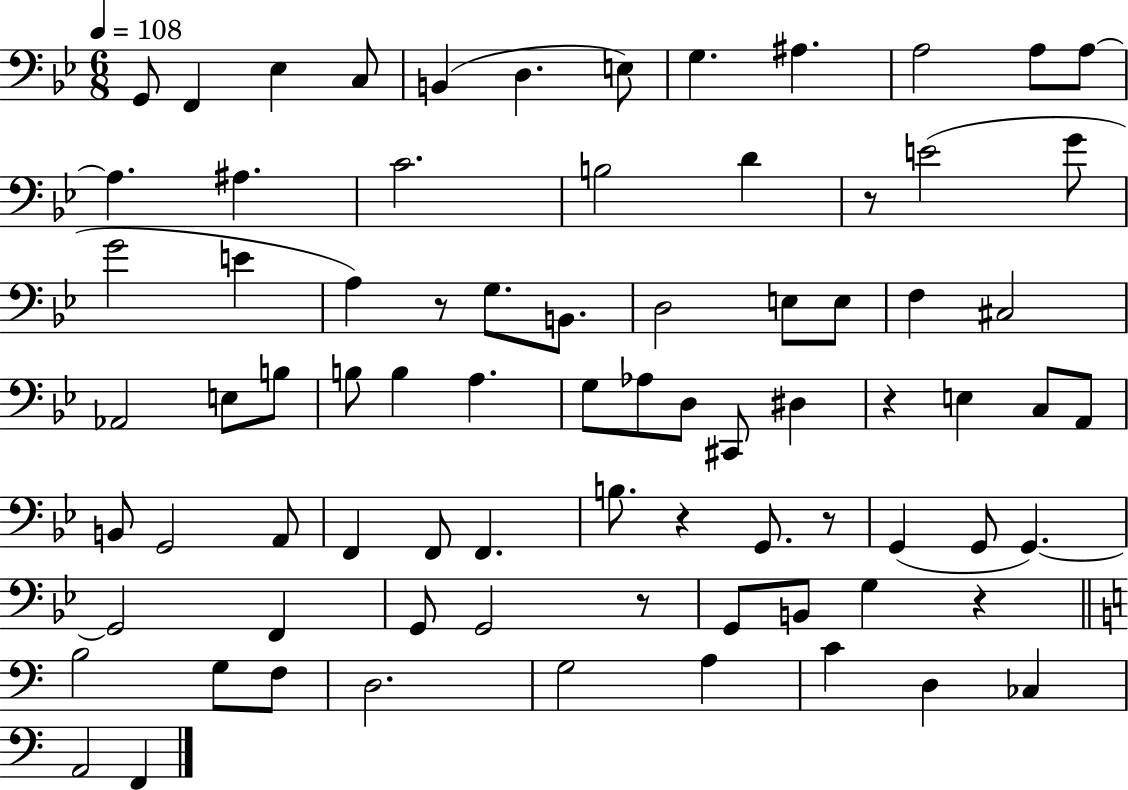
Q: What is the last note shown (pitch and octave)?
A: F2